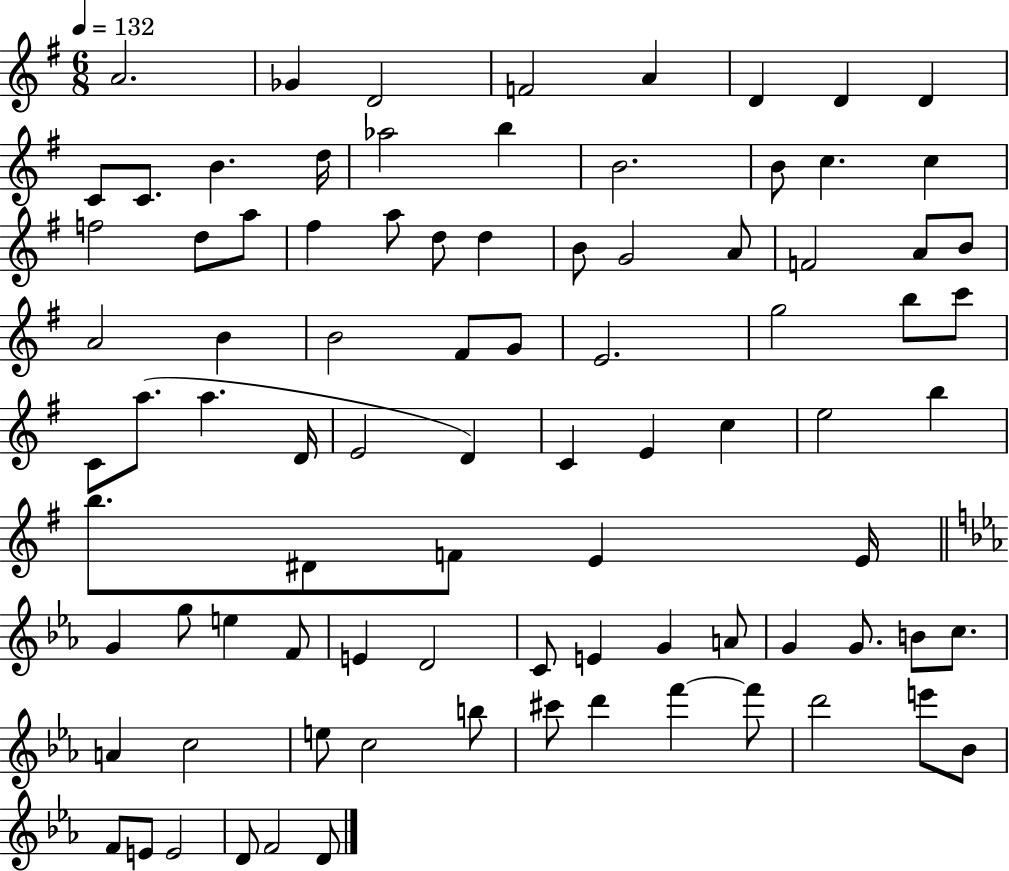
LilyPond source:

{
  \clef treble
  \numericTimeSignature
  \time 6/8
  \key g \major
  \tempo 4 = 132
  a'2. | ges'4 d'2 | f'2 a'4 | d'4 d'4 d'4 | \break c'8 c'8. b'4. d''16 | aes''2 b''4 | b'2. | b'8 c''4. c''4 | \break f''2 d''8 a''8 | fis''4 a''8 d''8 d''4 | b'8 g'2 a'8 | f'2 a'8 b'8 | \break a'2 b'4 | b'2 fis'8 g'8 | e'2. | g''2 b''8 c'''8 | \break c'8 a''8.( a''4. d'16 | e'2 d'4) | c'4 e'4 c''4 | e''2 b''4 | \break b''8. dis'8 f'8 e'4 e'16 | \bar "||" \break \key ees \major g'4 g''8 e''4 f'8 | e'4 d'2 | c'8 e'4 g'4 a'8 | g'4 g'8. b'8 c''8. | \break a'4 c''2 | e''8 c''2 b''8 | cis'''8 d'''4 f'''4~ f'''8 | d'''2 e'''8 bes'8 | \break f'8 e'8 e'2 | d'8 f'2 d'8 | \bar "|."
}